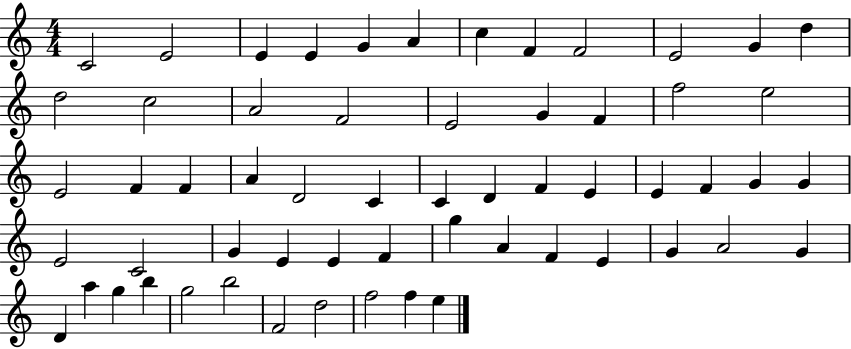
{
  \clef treble
  \numericTimeSignature
  \time 4/4
  \key c \major
  c'2 e'2 | e'4 e'4 g'4 a'4 | c''4 f'4 f'2 | e'2 g'4 d''4 | \break d''2 c''2 | a'2 f'2 | e'2 g'4 f'4 | f''2 e''2 | \break e'2 f'4 f'4 | a'4 d'2 c'4 | c'4 d'4 f'4 e'4 | e'4 f'4 g'4 g'4 | \break e'2 c'2 | g'4 e'4 e'4 f'4 | g''4 a'4 f'4 e'4 | g'4 a'2 g'4 | \break d'4 a''4 g''4 b''4 | g''2 b''2 | f'2 d''2 | f''2 f''4 e''4 | \break \bar "|."
}